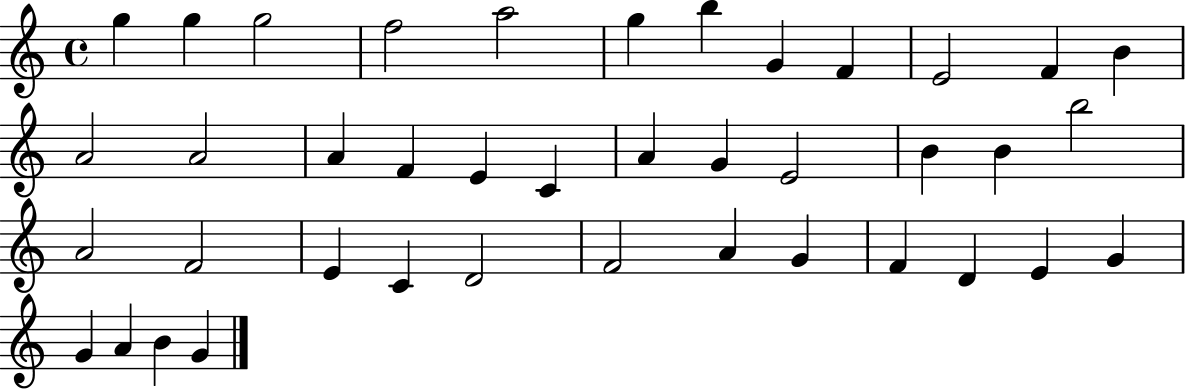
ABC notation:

X:1
T:
M:C
L:1/8
K:C
g2 g2 g4 | f4 a4 | g2 b2 G2 F2 | E4 F2 B2 |
A4 A4 | A2 F2 E2 C2 | A2 G2 E4 | B2 B2 b4 |
A4 F4 | E2 C2 D4 | F4 A2 G2 | F2 D2 E2 G2 |
G2 A2 B2 G2 |]